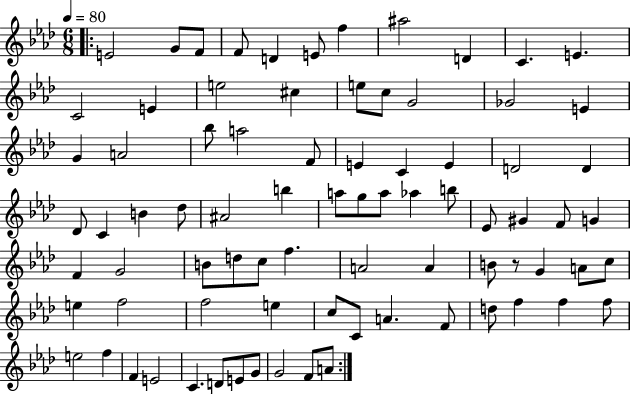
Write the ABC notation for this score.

X:1
T:
M:6/8
L:1/8
Q:1/4=80
K:Ab
|: =E4 G F | F =D2 =E f2 | ^a4 =D2 | C3 =E3 |
C4 =E2 | =e4 ^c2 | =e c G4 | _G4 =E2 |
G2 =A4 | b =a4 F | =E2 C2 =E2 | =D4 =D2 |
D C2 =B2 d | ^A4 =b2 | =a g =a _a2 =b | E ^G2 F =G2 |
F2 G4 | =B =d c f3 | =A4 =A2 | =B z G2 =A c |
=e2 f4 | f4 =e2 | c C =A3 F | =d f2 f2 f |
=e4 f2 | F2 =E4 | C3 =D =E G | G4 F =A :|